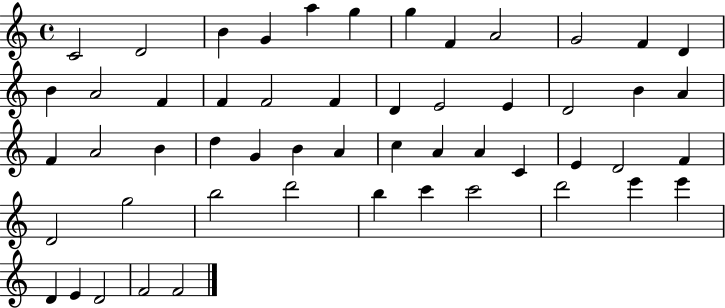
C4/h D4/h B4/q G4/q A5/q G5/q G5/q F4/q A4/h G4/h F4/q D4/q B4/q A4/h F4/q F4/q F4/h F4/q D4/q E4/h E4/q D4/h B4/q A4/q F4/q A4/h B4/q D5/q G4/q B4/q A4/q C5/q A4/q A4/q C4/q E4/q D4/h F4/q D4/h G5/h B5/h D6/h B5/q C6/q C6/h D6/h E6/q E6/q D4/q E4/q D4/h F4/h F4/h